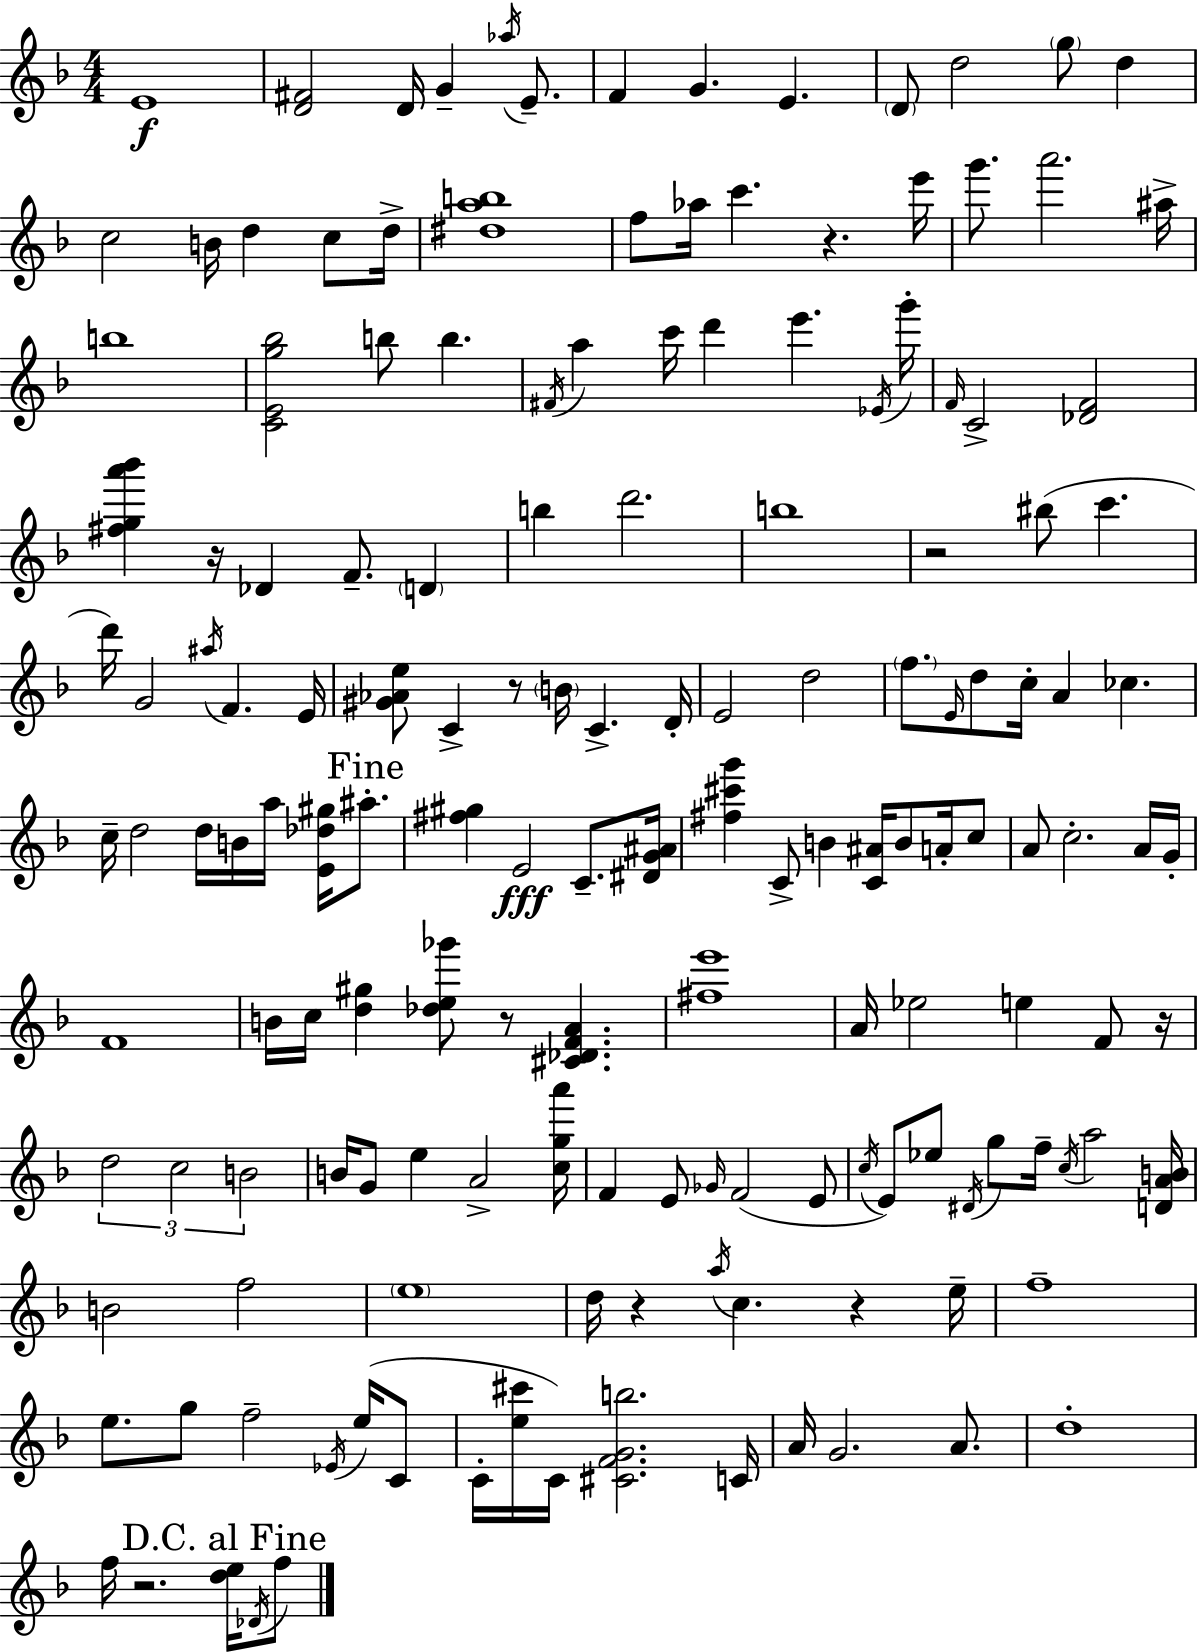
E4/w [D4,F#4]/h D4/s G4/q {Ab5/s} E4/e. F4/q G4/q. E4/q. D4/e D5/h G5/e D5/q C5/h B4/s D5/q C5/e D5/s [D#5,A5,B5]/w F5/e Ab5/s C6/q. R/q. E6/s G6/e. A6/h. A#5/s B5/w [C4,E4,G5,Bb5]/h B5/e B5/q. {F#4/s} A5/q C6/s D6/q E6/q. {Eb4/s} G6/s {F4/s} C4/h [Db4,F4]/h [F#5,G5,A6,Bb6]/q R/s Db4/q F4/e. D4/q B5/q D6/h. B5/w R/h B#5/e C6/q. D6/s G4/h {A#5/s} F4/q. E4/s [G#4,Ab4,E5]/e C4/q R/e B4/s C4/q. D4/s E4/h D5/h F5/e. {E4/s} D5/e C5/s A4/q Cb5/q. C5/s D5/h D5/s B4/s A5/s [E4,Db5,G#5]/s A#5/e. [F#5,G#5]/q E4/h C4/e. [D#4,G4,A#4]/s [F#5,C#6,G6]/q C4/e B4/q [C4,A#4]/s B4/e A4/s C5/e A4/e C5/h. A4/s G4/s F4/w B4/s C5/s [D5,G#5]/q [Db5,E5,Gb6]/e R/e [C#4,Db4,F4,A4]/q. [F#5,E6]/w A4/s Eb5/h E5/q F4/e R/s 3(D5/h C5/h B4/h) B4/s G4/e E5/q A4/h [C5,G5,A6]/s F4/q E4/e {Gb4/s} F4/h E4/e {C5/s} E4/e Eb5/e {D#4/s} G5/e F5/s {C5/s} A5/h [D4,A4,B4]/s B4/h F5/h E5/w D5/s R/q {A5/s} C5/q. R/q E5/s F5/w E5/e. G5/e F5/h {Eb4/s} E5/s C4/e C4/s [E5,C#6]/s C4/s [C#4,F4,G4,B5]/h. C4/s A4/s G4/h. A4/e. D5/w F5/s R/h. [D5,E5]/s {Db4/s} F5/e